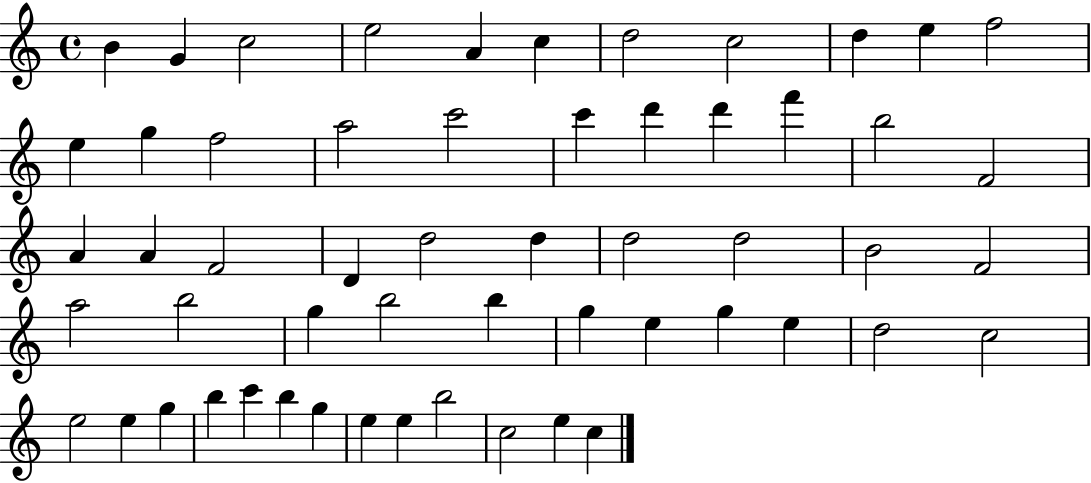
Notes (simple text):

B4/q G4/q C5/h E5/h A4/q C5/q D5/h C5/h D5/q E5/q F5/h E5/q G5/q F5/h A5/h C6/h C6/q D6/q D6/q F6/q B5/h F4/h A4/q A4/q F4/h D4/q D5/h D5/q D5/h D5/h B4/h F4/h A5/h B5/h G5/q B5/h B5/q G5/q E5/q G5/q E5/q D5/h C5/h E5/h E5/q G5/q B5/q C6/q B5/q G5/q E5/q E5/q B5/h C5/h E5/q C5/q